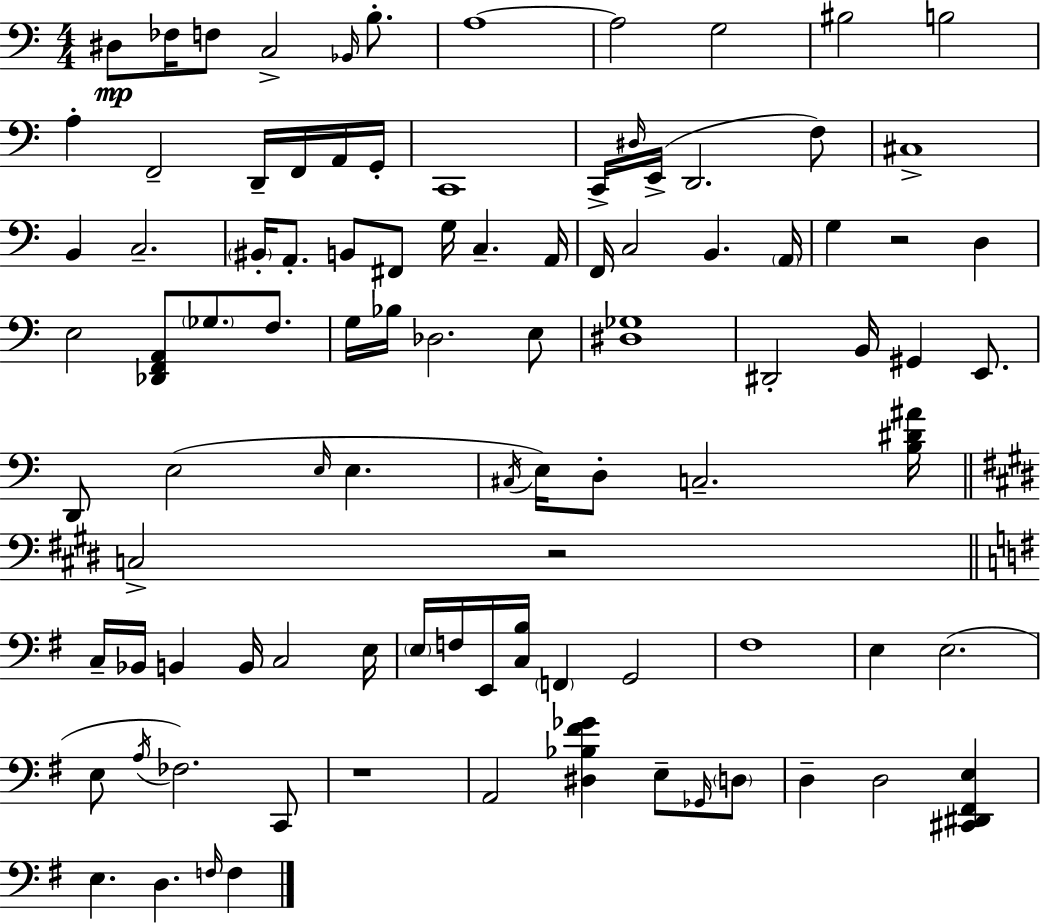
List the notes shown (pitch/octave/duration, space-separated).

D#3/e Fb3/s F3/e C3/h {Bb2/s} B3/e. A3/w A3/h G3/h B#3/h B3/h A3/q F2/h D2/s F2/s A2/s G2/s C2/w C2/s {D#3/s} E2/s D2/h. F3/e C#3/w B2/q C3/h. B#2/s A2/e. B2/e F#2/e G3/s C3/q. A2/s F2/s C3/h B2/q. A2/s G3/q R/h D3/q E3/h [Db2,F2,A2]/e Gb3/e. F3/e. G3/s Bb3/s Db3/h. E3/e [D#3,Gb3]/w D#2/h B2/s G#2/q E2/e. D2/e E3/h {E3/s} E3/q. {C#3/s} E3/s D3/e C3/h. [B3,D#4,A#4]/s C3/h R/h C3/s Bb2/s B2/q B2/s C3/h E3/s E3/s F3/s E2/s [C3,B3]/s F2/q G2/h F#3/w E3/q E3/h. E3/e {A3/s} Fb3/h. C2/e R/w A2/h [D#3,Bb3,F#4,Gb4]/q E3/e {Gb2/s} D3/e D3/q D3/h [C#2,D#2,F#2,E3]/q E3/q. D3/q. {F3/s} F3/q